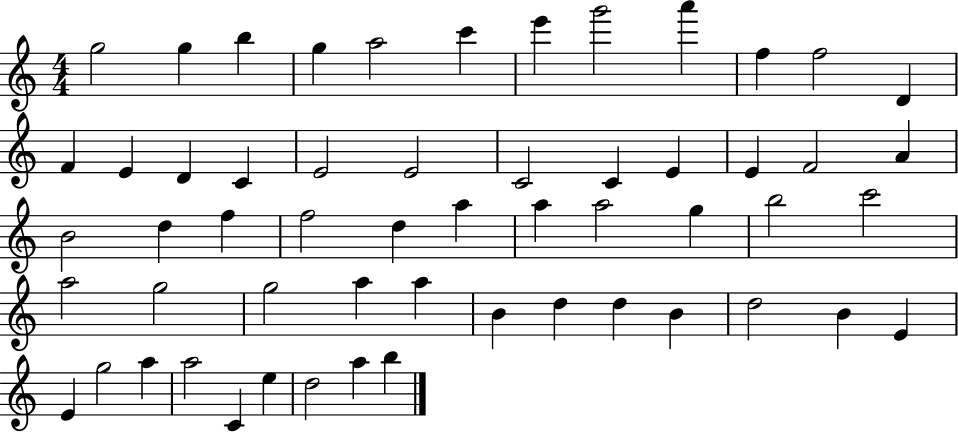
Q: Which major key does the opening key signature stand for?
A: C major